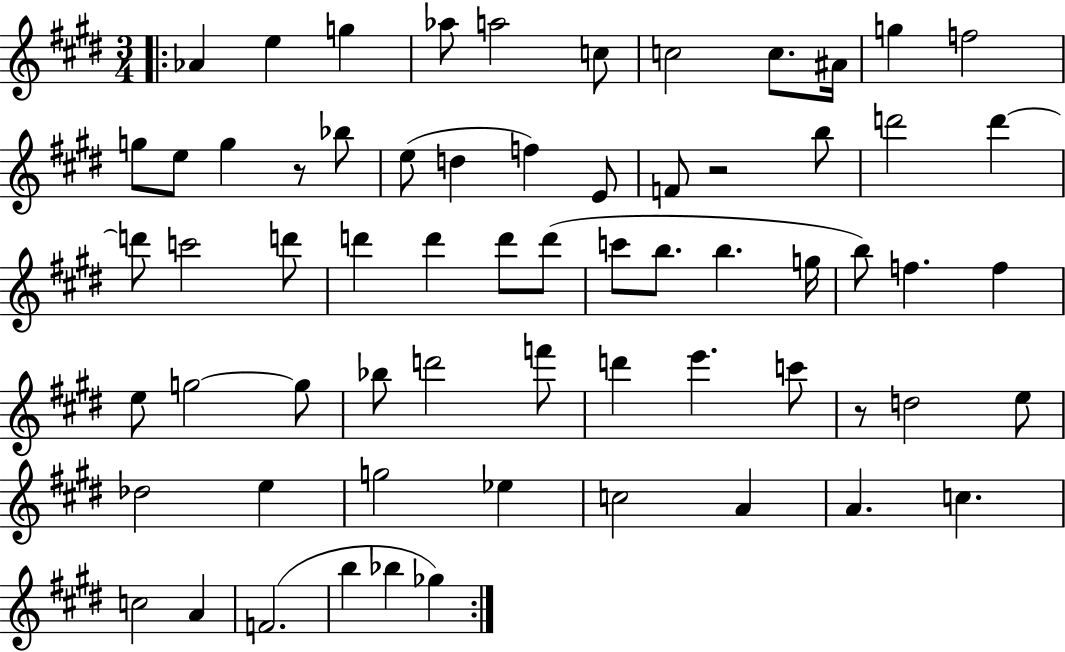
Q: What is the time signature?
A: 3/4